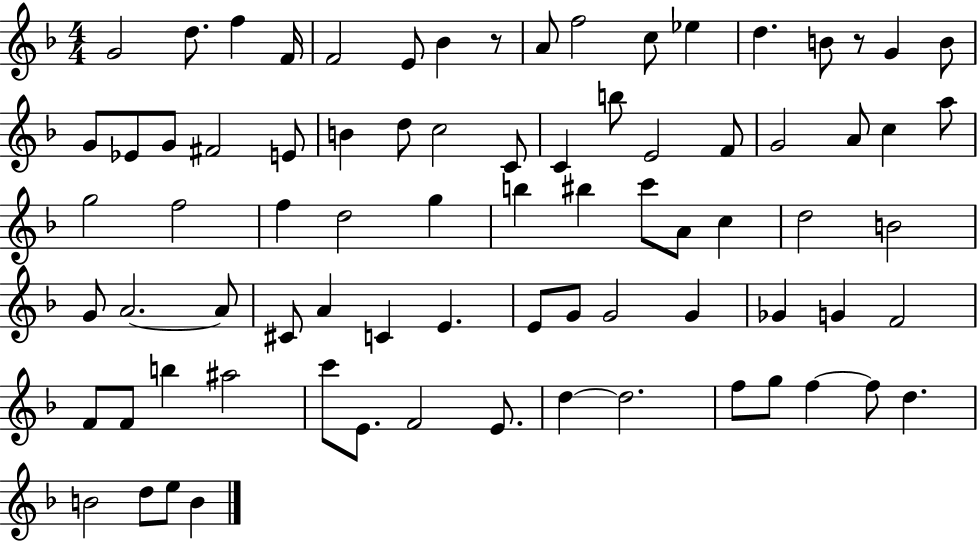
{
  \clef treble
  \numericTimeSignature
  \time 4/4
  \key f \major
  g'2 d''8. f''4 f'16 | f'2 e'8 bes'4 r8 | a'8 f''2 c''8 ees''4 | d''4. b'8 r8 g'4 b'8 | \break g'8 ees'8 g'8 fis'2 e'8 | b'4 d''8 c''2 c'8 | c'4 b''8 e'2 f'8 | g'2 a'8 c''4 a''8 | \break g''2 f''2 | f''4 d''2 g''4 | b''4 bis''4 c'''8 a'8 c''4 | d''2 b'2 | \break g'8 a'2.~ a'8 | cis'8 a'4 c'4 e'4. | e'8 g'8 g'2 g'4 | ges'4 g'4 f'2 | \break f'8 f'8 b''4 ais''2 | c'''8 e'8. f'2 e'8. | d''4~ d''2. | f''8 g''8 f''4~ f''8 d''4. | \break b'2 d''8 e''8 b'4 | \bar "|."
}